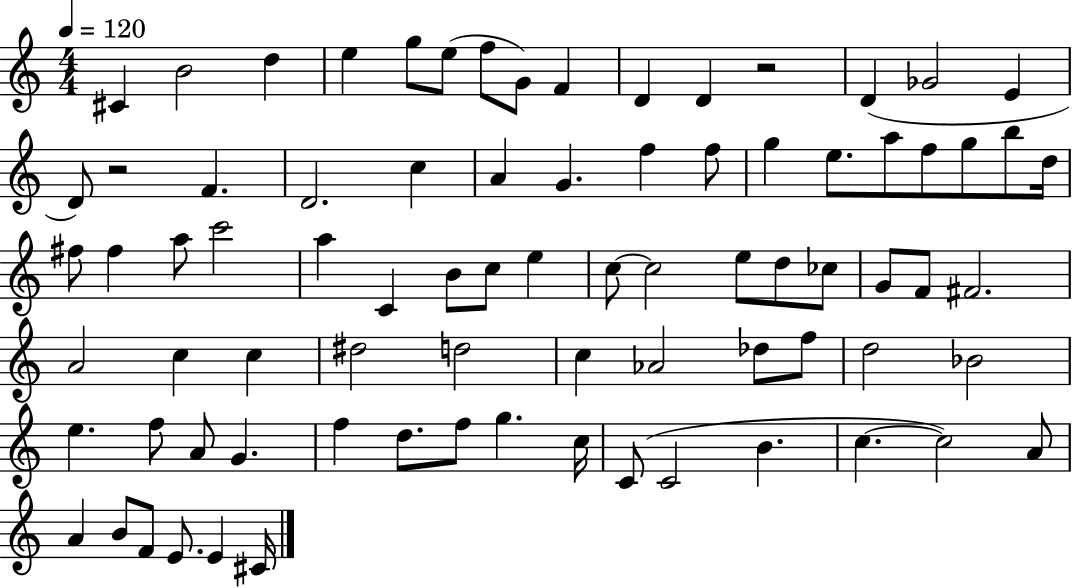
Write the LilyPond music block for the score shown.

{
  \clef treble
  \numericTimeSignature
  \time 4/4
  \key c \major
  \tempo 4 = 120
  cis'4 b'2 d''4 | e''4 g''8 e''8( f''8 g'8) f'4 | d'4 d'4 r2 | d'4( ges'2 e'4 | \break d'8) r2 f'4. | d'2. c''4 | a'4 g'4. f''4 f''8 | g''4 e''8. a''8 f''8 g''8 b''8 d''16 | \break fis''8 fis''4 a''8 c'''2 | a''4 c'4 b'8 c''8 e''4 | c''8~ c''2 e''8 d''8 ces''8 | g'8 f'8 fis'2. | \break a'2 c''4 c''4 | dis''2 d''2 | c''4 aes'2 des''8 f''8 | d''2 bes'2 | \break e''4. f''8 a'8 g'4. | f''4 d''8. f''8 g''4. c''16 | c'8( c'2 b'4. | c''4.~ c''2) a'8 | \break a'4 b'8 f'8 e'8. e'4 cis'16 | \bar "|."
}